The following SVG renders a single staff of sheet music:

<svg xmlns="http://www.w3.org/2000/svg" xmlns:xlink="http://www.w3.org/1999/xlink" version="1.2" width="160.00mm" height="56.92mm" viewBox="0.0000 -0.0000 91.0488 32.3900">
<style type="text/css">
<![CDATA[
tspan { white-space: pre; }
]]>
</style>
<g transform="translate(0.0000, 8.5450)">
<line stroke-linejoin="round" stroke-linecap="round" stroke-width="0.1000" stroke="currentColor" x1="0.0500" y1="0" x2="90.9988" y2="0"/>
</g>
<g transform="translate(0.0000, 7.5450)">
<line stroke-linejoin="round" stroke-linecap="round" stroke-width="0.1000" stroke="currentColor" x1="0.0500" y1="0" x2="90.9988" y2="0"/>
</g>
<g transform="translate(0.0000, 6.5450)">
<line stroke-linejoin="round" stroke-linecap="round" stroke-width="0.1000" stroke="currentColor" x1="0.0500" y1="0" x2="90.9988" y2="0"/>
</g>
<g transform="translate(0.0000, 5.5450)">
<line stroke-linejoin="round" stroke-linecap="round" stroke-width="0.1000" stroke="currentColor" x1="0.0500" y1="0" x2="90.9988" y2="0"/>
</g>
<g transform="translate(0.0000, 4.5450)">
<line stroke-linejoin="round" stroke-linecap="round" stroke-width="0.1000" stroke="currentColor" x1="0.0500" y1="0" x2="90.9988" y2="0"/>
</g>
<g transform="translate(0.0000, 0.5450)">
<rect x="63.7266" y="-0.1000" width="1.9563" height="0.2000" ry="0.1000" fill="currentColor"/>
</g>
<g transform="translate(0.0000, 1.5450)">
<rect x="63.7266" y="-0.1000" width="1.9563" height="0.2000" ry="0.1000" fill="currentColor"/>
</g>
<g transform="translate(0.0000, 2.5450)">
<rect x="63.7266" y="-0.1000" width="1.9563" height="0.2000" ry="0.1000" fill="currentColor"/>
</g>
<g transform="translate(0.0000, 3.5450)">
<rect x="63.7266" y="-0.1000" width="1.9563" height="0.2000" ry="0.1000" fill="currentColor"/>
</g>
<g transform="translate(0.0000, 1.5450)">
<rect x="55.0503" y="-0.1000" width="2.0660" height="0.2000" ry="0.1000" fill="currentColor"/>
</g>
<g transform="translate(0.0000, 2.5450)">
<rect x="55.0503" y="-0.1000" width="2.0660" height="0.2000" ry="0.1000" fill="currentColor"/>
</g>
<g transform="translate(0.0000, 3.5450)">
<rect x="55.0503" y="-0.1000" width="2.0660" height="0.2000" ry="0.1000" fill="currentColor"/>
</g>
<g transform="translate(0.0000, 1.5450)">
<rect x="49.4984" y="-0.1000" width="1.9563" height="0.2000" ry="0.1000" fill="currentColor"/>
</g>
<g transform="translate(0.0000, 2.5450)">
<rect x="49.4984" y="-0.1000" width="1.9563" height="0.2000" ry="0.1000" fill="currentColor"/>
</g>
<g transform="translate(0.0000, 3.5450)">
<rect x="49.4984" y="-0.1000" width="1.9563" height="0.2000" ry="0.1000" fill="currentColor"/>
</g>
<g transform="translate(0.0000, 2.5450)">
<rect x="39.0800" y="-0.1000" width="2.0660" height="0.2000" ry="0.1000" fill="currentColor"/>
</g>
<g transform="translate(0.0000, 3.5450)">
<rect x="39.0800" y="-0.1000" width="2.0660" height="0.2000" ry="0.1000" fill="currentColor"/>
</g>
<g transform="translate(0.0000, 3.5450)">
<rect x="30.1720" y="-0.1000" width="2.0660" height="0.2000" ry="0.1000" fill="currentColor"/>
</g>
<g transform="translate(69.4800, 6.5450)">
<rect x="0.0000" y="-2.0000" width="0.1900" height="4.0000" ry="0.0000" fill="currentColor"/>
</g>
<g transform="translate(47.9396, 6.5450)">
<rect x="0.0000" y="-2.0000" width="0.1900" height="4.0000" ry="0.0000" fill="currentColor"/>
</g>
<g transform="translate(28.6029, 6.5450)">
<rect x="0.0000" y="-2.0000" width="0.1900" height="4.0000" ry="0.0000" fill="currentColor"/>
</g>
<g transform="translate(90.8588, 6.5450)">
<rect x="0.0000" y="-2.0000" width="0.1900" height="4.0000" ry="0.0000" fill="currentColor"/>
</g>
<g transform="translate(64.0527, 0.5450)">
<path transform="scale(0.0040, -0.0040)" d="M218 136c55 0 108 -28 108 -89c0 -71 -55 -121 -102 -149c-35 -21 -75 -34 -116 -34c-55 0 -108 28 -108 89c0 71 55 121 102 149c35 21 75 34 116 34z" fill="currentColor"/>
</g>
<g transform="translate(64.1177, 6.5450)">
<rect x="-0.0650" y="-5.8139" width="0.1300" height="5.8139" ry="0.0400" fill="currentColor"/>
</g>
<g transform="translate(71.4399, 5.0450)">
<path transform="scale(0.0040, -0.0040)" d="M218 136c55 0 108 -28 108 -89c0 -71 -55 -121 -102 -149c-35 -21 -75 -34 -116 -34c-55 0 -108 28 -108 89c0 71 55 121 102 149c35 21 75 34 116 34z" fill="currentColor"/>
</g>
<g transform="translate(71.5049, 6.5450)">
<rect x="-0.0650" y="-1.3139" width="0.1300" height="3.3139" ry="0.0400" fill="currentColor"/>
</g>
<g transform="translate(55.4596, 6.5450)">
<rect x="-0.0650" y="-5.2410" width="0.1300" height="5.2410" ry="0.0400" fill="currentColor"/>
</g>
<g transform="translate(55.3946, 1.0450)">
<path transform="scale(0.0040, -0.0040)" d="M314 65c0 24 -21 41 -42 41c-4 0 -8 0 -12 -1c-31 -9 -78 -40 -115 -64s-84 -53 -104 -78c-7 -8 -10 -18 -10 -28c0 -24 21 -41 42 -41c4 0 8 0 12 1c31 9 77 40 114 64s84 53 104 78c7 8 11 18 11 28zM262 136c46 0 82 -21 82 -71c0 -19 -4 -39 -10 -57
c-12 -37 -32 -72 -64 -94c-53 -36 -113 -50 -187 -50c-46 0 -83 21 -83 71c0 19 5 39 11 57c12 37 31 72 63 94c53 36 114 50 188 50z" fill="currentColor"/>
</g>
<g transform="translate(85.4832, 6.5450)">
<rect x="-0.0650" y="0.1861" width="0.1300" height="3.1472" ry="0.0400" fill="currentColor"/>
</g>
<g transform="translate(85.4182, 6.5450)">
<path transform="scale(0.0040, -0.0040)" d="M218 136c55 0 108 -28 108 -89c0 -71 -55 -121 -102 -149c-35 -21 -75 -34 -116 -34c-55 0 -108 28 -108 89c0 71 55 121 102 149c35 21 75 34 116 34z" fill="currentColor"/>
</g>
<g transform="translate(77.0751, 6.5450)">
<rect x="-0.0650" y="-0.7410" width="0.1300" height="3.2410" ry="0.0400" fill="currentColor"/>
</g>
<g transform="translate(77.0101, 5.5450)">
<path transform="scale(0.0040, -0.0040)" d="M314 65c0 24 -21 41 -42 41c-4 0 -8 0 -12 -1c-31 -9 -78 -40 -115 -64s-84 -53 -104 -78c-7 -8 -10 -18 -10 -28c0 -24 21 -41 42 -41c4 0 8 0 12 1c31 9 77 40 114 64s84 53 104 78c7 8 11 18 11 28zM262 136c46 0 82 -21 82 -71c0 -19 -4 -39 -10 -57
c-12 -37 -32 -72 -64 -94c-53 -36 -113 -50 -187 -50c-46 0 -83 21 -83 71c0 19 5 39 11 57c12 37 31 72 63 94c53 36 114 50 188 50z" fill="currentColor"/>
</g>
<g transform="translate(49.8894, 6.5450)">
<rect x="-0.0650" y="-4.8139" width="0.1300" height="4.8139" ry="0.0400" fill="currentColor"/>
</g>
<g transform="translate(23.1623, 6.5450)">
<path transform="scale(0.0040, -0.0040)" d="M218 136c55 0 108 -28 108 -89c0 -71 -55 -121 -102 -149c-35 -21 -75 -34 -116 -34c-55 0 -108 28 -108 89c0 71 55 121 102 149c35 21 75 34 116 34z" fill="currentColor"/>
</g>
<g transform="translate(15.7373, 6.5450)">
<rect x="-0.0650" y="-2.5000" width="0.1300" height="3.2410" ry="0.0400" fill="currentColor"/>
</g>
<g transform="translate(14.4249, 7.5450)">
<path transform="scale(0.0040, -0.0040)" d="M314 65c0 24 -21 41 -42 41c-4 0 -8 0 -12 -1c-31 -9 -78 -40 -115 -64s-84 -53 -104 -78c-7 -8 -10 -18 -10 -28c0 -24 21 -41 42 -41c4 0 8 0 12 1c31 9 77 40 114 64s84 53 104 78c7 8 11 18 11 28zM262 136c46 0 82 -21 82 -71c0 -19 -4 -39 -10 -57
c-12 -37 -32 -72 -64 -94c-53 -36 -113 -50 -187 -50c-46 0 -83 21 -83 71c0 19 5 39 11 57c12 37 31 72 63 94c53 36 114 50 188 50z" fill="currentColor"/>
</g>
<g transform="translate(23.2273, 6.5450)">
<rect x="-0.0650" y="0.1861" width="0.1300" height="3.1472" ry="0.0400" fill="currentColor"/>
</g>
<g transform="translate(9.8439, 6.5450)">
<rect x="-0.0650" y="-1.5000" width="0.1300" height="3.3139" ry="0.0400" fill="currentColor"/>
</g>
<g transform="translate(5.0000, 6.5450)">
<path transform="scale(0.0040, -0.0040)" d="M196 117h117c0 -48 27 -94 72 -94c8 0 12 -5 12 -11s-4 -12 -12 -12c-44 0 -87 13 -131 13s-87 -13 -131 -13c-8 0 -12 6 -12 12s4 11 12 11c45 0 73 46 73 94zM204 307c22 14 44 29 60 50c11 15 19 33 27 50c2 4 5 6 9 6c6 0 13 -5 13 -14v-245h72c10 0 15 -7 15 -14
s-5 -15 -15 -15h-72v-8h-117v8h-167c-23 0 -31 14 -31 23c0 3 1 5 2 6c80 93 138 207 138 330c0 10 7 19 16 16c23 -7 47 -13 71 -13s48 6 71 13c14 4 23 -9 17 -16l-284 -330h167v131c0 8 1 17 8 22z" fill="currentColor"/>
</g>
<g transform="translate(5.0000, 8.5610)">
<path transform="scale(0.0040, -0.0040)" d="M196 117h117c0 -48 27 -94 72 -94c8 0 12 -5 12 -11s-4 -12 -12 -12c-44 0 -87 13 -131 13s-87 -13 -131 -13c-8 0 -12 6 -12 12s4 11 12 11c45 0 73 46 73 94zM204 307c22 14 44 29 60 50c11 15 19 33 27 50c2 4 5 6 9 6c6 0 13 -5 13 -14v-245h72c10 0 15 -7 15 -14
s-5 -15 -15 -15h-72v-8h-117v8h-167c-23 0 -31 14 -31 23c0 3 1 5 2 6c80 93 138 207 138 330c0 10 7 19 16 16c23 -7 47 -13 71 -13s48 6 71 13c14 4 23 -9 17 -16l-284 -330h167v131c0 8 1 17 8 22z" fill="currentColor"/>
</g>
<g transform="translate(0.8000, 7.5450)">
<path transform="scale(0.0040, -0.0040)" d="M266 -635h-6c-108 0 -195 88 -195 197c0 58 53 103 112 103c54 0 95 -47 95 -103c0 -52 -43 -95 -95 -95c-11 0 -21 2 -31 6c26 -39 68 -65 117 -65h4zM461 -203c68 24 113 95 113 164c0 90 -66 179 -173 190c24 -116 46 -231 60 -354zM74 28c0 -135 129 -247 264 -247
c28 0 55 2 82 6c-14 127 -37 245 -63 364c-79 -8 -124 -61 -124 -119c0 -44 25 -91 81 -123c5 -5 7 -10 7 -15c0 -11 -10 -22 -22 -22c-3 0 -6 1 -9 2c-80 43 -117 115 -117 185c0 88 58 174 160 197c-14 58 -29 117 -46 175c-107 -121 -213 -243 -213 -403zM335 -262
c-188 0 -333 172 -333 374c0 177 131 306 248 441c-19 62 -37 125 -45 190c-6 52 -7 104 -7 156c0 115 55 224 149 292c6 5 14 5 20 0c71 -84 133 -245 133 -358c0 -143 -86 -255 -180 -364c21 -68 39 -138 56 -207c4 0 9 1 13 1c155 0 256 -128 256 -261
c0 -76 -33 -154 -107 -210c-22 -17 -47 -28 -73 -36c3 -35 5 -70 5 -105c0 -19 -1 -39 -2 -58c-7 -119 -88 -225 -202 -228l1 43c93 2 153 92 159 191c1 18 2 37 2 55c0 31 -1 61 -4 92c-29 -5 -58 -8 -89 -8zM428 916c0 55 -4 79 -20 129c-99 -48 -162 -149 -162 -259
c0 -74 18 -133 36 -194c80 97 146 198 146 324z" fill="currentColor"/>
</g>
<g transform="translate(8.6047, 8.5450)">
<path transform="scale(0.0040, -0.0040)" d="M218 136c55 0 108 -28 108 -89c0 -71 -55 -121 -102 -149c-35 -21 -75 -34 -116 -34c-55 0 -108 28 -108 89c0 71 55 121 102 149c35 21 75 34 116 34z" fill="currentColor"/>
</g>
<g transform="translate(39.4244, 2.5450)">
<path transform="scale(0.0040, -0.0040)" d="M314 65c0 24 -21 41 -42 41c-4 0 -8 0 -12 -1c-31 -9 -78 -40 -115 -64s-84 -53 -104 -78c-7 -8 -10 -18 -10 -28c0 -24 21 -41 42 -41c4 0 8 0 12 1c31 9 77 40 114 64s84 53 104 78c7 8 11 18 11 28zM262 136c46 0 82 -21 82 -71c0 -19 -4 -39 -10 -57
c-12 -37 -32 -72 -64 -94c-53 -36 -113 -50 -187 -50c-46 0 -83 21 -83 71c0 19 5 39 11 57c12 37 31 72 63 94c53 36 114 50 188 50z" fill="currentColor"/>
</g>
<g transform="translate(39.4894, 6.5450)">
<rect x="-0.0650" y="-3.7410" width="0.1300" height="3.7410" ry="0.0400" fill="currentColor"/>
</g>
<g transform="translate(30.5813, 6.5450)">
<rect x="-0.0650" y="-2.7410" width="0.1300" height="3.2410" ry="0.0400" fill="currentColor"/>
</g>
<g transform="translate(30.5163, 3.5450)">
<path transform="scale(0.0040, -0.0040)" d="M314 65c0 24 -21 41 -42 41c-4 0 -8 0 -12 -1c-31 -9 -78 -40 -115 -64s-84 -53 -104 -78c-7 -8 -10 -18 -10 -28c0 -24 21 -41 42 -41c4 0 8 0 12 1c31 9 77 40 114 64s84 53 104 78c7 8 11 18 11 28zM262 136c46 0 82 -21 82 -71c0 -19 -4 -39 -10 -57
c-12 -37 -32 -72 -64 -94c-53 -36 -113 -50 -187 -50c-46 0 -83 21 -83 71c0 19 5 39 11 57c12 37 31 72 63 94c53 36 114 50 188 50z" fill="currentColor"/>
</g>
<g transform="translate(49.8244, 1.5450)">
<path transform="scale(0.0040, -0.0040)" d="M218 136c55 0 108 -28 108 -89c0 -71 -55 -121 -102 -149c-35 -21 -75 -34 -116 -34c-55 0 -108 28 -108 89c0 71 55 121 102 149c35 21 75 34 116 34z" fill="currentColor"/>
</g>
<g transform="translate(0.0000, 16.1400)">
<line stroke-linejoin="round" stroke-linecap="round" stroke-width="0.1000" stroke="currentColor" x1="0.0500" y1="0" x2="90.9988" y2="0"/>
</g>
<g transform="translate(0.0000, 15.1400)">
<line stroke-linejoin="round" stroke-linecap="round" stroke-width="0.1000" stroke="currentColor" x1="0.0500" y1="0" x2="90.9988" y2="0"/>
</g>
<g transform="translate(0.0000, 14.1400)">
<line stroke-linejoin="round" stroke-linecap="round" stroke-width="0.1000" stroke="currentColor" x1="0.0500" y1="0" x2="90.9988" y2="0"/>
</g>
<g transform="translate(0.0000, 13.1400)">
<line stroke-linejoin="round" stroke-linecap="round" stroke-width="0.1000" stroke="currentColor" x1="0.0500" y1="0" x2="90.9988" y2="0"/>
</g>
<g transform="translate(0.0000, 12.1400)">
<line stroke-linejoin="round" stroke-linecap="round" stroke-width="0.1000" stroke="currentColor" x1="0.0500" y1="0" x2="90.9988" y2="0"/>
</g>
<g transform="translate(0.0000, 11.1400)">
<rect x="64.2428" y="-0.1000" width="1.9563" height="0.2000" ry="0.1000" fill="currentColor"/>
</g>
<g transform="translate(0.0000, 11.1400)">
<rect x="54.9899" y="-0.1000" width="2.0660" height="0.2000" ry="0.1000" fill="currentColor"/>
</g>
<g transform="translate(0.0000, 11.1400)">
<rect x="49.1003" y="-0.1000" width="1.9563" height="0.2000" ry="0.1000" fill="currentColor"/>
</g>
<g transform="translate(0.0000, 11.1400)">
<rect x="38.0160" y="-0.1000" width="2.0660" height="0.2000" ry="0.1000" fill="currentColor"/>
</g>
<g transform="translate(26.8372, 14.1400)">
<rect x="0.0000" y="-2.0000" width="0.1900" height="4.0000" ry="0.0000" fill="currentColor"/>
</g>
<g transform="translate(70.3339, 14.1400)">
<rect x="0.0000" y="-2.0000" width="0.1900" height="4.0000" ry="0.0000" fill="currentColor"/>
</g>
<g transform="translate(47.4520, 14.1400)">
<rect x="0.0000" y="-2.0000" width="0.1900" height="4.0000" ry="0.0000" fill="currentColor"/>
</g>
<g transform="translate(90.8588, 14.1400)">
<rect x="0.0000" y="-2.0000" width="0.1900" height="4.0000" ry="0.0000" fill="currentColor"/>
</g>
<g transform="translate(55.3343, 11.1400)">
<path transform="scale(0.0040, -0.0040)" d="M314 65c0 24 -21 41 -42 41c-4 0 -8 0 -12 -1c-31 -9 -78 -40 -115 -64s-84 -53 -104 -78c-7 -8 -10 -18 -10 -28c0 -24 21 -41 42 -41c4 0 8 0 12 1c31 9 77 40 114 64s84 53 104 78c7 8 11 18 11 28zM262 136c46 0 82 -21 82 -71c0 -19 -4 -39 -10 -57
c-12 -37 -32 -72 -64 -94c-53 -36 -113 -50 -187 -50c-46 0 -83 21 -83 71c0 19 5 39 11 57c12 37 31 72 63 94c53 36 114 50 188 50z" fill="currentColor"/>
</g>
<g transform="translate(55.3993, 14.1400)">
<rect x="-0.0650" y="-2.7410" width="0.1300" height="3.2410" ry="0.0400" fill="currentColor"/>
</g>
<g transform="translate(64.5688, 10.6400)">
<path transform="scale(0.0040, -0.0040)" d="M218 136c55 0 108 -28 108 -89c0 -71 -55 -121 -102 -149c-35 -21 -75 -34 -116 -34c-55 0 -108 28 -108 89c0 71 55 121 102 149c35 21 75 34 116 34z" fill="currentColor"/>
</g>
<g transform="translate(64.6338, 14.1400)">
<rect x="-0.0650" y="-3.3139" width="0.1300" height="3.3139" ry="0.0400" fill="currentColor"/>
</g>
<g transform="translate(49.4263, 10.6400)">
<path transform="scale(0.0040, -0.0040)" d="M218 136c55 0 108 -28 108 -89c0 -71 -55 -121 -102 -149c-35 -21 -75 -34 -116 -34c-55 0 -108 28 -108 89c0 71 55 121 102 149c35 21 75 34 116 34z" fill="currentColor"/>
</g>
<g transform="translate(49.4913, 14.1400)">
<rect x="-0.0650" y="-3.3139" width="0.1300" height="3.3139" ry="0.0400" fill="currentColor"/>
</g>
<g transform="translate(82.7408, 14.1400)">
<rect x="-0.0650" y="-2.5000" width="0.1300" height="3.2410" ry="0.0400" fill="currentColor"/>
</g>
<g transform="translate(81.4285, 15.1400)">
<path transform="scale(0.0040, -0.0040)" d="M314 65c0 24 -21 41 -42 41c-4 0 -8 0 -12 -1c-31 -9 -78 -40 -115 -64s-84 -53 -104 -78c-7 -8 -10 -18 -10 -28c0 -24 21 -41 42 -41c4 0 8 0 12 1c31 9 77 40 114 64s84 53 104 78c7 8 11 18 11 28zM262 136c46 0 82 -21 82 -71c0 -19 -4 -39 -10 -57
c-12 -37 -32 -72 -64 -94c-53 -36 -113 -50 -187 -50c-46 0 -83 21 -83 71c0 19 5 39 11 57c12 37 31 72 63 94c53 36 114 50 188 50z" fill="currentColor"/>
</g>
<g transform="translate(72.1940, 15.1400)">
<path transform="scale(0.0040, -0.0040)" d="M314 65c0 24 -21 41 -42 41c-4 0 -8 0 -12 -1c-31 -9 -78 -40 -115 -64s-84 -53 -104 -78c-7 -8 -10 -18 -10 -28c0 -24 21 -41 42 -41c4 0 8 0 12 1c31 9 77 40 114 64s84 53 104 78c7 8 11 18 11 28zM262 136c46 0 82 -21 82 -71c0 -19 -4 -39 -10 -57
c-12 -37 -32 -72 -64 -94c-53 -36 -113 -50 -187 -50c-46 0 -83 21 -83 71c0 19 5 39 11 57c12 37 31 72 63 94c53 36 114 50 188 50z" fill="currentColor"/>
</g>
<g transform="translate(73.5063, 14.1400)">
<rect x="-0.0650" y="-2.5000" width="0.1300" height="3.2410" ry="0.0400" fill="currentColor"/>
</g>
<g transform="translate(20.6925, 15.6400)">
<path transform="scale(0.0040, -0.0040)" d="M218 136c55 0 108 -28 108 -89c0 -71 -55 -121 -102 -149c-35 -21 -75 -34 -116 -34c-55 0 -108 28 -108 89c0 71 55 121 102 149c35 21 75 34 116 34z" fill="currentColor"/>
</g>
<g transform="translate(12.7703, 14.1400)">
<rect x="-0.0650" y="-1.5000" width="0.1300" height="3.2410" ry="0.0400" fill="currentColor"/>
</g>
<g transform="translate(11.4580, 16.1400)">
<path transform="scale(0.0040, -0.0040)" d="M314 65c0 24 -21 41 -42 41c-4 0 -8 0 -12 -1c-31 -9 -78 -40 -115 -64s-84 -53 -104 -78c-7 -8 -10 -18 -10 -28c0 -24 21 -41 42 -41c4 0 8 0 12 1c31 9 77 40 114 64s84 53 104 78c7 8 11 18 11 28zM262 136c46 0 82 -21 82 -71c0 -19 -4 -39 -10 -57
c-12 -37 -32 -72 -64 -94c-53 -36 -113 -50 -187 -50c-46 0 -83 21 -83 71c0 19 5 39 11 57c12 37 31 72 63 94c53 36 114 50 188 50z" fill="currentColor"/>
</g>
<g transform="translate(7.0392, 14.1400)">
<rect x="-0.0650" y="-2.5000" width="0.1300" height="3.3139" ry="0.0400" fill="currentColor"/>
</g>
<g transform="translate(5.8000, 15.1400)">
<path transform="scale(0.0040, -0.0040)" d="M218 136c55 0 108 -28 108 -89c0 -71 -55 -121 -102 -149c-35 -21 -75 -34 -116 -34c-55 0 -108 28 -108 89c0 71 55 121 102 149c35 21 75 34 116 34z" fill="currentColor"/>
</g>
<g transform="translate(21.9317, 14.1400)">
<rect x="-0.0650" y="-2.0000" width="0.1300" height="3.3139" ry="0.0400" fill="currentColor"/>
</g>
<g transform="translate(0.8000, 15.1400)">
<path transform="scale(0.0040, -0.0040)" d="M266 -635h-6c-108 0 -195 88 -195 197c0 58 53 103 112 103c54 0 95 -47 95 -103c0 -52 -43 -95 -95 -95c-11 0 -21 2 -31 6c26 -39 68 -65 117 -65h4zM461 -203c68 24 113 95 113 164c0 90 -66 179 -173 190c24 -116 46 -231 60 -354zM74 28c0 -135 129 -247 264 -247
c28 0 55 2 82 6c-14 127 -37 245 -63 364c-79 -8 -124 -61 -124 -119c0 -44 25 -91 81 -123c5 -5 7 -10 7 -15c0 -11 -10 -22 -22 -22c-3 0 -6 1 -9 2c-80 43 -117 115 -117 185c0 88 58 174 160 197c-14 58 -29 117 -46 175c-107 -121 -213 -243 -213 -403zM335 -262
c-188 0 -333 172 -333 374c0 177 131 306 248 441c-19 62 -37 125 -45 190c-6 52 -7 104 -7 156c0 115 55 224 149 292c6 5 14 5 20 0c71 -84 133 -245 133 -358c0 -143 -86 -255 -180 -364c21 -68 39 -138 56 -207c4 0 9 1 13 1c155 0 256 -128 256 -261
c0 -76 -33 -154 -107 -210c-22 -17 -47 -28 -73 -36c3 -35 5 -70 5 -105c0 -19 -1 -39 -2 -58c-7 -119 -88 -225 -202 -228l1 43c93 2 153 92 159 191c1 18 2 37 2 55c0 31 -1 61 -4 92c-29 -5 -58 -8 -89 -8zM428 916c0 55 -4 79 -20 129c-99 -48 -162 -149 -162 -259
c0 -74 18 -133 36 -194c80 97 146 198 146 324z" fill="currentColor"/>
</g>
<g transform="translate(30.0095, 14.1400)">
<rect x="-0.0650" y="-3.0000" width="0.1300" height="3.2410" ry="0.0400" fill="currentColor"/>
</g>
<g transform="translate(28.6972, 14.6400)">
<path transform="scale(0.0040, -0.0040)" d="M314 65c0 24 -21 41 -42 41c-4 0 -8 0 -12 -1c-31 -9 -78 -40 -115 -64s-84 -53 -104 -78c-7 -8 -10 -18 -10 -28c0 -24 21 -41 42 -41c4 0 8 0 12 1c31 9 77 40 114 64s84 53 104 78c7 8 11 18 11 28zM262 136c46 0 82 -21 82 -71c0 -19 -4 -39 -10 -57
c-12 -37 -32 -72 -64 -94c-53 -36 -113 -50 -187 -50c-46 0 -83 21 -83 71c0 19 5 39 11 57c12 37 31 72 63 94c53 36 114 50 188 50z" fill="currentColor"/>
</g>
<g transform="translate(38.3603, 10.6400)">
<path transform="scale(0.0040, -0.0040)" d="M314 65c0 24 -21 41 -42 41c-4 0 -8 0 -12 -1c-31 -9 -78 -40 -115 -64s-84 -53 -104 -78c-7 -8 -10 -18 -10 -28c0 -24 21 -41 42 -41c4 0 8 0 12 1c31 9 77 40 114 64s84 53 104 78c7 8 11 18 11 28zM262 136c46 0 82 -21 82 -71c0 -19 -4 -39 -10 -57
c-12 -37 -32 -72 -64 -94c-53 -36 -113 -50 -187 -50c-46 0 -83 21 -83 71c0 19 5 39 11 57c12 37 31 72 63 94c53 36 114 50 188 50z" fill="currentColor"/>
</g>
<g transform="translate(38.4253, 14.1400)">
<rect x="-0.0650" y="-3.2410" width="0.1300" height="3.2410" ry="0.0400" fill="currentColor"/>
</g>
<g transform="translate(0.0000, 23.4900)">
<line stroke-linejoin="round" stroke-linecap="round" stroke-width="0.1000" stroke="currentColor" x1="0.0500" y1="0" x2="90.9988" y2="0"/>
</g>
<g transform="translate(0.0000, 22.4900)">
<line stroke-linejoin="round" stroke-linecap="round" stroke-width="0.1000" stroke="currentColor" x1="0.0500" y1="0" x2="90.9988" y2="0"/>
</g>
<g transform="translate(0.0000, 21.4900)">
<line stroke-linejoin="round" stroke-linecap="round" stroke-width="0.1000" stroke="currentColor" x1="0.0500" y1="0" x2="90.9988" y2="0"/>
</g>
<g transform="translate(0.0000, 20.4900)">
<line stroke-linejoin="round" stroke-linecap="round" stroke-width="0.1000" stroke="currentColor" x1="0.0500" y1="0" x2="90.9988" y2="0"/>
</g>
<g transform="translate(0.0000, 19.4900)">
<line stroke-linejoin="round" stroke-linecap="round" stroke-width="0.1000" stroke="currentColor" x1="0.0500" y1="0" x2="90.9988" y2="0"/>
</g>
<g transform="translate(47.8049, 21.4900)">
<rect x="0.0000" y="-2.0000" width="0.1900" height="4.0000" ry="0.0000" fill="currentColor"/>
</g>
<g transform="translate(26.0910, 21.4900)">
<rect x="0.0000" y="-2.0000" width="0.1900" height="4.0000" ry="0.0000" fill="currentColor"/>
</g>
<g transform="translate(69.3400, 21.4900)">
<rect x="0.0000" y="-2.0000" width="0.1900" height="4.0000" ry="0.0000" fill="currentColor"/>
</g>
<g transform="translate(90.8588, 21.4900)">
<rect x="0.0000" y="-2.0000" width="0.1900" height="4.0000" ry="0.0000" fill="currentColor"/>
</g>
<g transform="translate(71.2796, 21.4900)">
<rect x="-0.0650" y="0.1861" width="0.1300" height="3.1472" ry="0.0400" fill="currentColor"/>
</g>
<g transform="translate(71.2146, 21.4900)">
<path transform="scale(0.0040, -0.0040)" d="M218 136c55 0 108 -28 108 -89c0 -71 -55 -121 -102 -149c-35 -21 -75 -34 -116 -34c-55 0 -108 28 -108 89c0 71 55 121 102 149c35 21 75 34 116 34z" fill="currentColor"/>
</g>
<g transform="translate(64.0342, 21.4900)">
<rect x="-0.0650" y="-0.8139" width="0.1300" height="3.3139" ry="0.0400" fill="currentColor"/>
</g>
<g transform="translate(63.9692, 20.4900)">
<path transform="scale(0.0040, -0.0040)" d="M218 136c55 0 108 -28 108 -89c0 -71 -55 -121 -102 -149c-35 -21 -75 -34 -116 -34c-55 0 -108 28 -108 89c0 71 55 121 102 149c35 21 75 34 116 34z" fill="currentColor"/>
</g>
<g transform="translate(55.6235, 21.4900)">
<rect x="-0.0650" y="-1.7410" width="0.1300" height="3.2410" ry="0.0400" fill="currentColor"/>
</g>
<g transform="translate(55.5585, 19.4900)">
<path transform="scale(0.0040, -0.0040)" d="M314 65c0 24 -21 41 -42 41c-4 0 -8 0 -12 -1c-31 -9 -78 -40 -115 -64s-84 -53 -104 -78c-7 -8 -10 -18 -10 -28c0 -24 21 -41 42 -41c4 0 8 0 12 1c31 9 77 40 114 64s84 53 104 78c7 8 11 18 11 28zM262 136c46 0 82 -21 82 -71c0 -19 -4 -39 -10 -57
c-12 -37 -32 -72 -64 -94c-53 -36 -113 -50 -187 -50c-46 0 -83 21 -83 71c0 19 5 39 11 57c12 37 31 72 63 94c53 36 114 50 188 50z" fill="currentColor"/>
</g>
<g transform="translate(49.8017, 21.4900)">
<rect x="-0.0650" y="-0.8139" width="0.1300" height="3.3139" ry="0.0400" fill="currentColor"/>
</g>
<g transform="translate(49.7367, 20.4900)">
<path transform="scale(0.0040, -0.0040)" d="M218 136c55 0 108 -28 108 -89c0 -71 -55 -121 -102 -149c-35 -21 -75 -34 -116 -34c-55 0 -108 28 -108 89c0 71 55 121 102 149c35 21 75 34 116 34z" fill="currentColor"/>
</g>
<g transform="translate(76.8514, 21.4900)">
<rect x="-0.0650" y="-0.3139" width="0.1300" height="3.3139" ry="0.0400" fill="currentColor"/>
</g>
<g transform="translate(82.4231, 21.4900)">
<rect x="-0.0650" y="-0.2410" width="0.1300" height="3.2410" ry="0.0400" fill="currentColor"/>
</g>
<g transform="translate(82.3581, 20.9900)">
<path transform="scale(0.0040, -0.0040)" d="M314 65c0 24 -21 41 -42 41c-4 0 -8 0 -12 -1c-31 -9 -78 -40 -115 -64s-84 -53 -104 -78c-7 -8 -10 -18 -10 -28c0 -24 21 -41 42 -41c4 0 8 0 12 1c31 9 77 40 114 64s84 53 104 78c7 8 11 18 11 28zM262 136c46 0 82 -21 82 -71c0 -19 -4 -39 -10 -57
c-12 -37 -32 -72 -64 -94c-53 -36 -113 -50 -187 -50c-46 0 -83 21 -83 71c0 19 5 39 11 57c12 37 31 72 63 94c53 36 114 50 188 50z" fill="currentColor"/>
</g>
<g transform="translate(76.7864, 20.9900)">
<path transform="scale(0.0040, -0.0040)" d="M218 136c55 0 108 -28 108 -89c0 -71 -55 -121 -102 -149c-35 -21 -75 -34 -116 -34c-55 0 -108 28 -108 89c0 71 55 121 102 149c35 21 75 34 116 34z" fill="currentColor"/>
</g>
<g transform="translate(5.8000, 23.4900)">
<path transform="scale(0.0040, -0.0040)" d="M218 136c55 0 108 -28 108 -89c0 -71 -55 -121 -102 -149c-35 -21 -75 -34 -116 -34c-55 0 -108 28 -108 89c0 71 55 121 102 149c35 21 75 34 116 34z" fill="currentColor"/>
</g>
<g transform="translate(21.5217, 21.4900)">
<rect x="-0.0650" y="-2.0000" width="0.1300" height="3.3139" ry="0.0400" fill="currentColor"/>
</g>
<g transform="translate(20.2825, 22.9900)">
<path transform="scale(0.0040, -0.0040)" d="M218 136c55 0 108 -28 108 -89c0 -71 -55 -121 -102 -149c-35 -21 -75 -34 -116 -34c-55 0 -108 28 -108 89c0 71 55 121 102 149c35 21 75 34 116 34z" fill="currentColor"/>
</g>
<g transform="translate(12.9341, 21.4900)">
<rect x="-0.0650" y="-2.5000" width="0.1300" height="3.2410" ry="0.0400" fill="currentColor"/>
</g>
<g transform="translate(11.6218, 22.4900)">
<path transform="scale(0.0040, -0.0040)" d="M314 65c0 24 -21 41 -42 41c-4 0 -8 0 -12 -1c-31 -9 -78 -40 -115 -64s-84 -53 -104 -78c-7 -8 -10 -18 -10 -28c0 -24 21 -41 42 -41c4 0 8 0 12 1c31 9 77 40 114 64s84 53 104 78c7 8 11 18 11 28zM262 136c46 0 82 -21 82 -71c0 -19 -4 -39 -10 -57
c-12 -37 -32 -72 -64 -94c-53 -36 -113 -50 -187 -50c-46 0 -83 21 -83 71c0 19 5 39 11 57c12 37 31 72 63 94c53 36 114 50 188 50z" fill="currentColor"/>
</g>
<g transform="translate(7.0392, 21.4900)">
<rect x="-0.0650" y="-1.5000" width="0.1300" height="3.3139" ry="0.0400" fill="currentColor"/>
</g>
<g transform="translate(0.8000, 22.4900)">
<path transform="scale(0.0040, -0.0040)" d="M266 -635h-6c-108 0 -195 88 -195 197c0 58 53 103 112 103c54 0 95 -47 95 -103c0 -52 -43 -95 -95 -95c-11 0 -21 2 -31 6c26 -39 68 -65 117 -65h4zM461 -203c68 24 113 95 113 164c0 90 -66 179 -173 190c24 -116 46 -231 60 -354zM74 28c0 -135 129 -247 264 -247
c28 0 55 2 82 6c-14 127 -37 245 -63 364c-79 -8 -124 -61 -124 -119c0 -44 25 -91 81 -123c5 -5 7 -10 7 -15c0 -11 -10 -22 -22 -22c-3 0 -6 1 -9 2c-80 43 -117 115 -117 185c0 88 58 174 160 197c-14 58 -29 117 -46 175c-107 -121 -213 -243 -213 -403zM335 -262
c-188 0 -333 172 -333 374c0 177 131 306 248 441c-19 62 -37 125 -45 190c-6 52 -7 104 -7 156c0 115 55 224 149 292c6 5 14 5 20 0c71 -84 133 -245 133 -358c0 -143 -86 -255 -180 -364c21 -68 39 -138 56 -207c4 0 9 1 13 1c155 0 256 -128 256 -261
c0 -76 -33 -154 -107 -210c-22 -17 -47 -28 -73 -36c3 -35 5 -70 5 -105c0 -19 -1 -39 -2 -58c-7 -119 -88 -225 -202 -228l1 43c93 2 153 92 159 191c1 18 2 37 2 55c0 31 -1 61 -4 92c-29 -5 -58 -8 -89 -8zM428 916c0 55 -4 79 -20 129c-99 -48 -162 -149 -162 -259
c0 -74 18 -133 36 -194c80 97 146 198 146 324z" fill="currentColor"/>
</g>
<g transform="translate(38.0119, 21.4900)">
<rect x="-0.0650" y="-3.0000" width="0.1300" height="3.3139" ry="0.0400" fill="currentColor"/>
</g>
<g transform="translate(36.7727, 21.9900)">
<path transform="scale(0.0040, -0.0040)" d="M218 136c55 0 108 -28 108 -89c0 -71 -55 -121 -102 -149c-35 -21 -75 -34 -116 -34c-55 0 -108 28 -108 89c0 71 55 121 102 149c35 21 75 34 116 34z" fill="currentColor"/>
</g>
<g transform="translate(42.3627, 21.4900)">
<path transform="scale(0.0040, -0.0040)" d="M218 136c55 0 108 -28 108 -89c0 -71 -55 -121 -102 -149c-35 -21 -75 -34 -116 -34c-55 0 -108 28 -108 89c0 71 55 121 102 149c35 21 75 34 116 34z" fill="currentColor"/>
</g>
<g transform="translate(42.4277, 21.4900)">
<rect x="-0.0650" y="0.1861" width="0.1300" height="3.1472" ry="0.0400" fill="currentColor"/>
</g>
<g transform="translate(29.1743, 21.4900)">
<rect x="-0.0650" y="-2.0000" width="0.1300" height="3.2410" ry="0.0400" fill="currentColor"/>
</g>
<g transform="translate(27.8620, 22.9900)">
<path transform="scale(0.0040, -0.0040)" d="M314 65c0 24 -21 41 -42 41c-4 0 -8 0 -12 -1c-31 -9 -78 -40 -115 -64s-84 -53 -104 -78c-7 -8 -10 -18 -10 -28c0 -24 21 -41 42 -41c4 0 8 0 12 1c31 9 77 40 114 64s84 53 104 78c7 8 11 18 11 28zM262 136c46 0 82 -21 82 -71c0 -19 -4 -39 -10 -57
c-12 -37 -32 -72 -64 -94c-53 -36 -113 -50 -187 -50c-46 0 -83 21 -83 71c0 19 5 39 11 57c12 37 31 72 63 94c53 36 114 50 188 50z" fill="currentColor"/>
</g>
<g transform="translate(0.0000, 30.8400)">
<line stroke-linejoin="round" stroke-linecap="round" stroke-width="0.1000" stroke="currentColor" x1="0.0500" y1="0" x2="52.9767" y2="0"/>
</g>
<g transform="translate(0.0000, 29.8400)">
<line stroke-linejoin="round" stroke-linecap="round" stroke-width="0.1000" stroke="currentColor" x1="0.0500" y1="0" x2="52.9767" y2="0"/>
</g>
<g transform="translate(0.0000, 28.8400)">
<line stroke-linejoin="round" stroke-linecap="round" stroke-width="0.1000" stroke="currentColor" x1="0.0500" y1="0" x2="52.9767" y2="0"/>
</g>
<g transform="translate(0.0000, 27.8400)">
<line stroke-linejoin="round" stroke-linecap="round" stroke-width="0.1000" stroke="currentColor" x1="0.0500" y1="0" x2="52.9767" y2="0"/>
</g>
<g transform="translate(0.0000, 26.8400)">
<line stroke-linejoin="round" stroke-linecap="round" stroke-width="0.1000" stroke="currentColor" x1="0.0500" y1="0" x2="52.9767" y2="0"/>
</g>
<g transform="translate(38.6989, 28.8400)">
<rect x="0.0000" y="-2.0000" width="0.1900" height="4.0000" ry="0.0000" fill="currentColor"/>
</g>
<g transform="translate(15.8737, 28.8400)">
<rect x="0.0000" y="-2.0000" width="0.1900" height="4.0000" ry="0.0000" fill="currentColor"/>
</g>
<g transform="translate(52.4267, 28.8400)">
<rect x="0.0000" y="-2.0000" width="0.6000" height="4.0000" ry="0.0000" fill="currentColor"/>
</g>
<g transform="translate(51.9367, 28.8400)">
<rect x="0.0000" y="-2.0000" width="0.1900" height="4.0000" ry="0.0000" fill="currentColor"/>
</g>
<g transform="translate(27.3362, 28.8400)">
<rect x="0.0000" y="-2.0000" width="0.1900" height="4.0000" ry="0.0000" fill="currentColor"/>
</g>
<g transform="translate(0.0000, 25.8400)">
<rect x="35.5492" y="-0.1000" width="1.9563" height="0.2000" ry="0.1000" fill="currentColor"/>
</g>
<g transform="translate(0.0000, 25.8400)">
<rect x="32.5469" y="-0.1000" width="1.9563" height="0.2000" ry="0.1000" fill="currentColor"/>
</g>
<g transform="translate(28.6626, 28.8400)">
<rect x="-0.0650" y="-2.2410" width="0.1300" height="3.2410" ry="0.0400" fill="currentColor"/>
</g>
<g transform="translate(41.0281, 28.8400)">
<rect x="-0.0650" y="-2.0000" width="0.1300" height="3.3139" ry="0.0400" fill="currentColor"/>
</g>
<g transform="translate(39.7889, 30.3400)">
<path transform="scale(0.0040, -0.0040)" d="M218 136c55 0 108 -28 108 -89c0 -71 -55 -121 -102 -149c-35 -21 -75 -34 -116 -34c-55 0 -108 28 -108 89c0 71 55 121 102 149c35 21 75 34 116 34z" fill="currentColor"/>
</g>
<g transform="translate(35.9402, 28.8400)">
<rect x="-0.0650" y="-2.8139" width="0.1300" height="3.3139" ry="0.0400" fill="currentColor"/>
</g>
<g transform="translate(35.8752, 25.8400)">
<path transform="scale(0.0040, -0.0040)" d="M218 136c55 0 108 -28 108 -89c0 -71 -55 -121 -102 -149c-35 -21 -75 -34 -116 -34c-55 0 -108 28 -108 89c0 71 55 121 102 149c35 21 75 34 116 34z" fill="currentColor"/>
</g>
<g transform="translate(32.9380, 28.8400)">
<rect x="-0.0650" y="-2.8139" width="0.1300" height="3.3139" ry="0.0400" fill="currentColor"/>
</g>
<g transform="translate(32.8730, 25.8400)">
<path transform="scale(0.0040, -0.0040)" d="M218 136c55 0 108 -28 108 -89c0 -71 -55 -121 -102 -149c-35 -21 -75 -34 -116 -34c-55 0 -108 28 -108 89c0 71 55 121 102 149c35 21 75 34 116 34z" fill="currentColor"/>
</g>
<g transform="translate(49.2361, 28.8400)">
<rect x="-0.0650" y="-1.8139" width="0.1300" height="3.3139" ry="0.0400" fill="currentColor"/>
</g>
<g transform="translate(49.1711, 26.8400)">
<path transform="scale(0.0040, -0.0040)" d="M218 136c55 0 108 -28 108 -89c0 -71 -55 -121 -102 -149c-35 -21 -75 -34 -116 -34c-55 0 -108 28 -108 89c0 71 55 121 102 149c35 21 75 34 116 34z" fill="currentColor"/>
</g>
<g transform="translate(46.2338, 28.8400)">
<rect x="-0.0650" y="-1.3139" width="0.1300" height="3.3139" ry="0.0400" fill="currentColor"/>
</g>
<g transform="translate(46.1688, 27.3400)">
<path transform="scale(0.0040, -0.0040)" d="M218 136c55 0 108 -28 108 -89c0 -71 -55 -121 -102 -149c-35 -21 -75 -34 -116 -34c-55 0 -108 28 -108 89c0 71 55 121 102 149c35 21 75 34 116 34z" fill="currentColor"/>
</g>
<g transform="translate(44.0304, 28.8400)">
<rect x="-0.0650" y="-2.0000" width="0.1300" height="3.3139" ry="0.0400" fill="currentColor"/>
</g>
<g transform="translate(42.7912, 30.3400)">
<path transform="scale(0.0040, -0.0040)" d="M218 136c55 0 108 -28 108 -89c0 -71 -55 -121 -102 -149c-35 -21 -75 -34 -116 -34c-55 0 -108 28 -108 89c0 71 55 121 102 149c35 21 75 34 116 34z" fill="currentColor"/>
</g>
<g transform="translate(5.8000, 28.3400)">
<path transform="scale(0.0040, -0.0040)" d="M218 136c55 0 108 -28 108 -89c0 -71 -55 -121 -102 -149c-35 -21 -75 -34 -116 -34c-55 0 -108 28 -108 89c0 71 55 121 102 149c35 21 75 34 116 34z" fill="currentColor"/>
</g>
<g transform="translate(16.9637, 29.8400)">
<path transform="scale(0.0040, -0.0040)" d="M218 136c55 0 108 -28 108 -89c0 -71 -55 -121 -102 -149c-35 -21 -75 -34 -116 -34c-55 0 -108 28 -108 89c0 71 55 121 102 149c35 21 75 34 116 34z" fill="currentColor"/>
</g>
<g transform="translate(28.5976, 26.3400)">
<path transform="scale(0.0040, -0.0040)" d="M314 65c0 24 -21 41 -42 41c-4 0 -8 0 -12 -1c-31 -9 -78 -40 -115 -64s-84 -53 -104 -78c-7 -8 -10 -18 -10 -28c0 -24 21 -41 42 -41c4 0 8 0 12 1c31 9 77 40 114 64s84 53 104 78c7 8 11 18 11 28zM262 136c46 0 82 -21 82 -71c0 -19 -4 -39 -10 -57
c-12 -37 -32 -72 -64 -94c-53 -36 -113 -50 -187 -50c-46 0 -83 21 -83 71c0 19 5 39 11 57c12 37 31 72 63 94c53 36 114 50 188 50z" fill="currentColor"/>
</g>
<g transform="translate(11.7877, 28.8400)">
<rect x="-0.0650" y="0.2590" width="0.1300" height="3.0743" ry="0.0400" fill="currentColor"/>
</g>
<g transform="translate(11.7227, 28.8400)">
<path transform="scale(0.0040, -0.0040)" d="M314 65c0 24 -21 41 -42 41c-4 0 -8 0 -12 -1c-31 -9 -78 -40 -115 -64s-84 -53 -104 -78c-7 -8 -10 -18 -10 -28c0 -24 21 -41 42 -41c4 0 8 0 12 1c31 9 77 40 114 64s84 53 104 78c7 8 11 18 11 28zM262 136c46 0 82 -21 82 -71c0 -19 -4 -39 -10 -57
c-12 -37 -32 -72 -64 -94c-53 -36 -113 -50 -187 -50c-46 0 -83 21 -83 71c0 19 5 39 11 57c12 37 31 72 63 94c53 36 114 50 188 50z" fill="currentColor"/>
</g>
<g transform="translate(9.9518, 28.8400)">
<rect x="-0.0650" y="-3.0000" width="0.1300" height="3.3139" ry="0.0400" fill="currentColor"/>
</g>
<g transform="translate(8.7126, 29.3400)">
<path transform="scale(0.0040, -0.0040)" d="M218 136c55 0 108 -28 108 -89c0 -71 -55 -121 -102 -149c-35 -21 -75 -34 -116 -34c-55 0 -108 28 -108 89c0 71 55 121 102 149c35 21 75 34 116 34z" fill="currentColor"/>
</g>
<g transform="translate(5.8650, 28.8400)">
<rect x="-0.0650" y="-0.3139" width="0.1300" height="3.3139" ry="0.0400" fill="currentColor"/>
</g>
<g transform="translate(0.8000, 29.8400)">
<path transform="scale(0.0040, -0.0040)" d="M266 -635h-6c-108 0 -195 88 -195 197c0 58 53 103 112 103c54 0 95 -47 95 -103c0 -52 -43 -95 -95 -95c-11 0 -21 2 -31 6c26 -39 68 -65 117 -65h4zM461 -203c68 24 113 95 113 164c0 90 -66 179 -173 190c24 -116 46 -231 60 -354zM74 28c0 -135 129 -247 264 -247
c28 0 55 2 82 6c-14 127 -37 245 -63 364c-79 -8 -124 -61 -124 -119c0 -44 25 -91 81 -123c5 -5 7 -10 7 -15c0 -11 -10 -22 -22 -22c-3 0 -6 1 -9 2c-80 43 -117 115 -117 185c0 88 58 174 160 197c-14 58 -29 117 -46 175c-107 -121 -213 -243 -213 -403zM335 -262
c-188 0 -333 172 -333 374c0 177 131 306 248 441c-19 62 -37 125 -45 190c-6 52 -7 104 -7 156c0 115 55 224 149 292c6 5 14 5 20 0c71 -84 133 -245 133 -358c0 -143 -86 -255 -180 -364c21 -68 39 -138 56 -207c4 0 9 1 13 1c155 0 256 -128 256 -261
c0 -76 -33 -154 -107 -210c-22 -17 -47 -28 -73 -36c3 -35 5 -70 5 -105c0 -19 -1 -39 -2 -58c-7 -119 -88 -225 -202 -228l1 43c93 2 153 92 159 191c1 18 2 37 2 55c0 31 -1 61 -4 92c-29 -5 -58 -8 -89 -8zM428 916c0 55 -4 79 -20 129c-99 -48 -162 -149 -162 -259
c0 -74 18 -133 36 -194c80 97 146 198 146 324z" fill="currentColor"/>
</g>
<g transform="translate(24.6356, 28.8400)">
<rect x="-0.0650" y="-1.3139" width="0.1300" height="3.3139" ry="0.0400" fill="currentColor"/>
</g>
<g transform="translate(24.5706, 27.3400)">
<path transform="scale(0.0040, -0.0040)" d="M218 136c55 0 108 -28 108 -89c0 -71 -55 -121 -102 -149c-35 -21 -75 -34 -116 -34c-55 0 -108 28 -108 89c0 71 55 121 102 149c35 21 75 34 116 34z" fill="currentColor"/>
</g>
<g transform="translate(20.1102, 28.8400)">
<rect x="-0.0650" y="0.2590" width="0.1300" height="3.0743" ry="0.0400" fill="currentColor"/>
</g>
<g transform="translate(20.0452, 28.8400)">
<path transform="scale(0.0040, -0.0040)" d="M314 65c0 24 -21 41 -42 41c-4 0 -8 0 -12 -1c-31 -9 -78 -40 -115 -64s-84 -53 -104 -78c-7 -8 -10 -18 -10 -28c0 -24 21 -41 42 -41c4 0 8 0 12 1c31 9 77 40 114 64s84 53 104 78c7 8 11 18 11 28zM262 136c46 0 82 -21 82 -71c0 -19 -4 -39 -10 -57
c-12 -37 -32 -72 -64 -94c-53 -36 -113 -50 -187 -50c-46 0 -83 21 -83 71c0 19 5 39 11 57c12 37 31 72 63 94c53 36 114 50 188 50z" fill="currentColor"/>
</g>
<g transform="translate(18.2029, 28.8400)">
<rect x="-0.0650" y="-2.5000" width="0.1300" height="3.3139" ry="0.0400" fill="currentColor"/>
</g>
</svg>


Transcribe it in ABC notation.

X:1
T:
M:4/4
L:1/8
K:C
E2 G4 B2 | a4 c'4 | e'2 f'4 g'2 | e2 d4 B2 |
G2 E4 F2 | A4 b4 | b2 a4 b2 | G4 G4 |
E2 G4 F2 | F4 A2 B2 | d2 f4 d2 | B2 c2 c4 |
c2 A2 B4 | G2 B4 e2 | g4 a2 a2 | F2 F2 e2 f2 |]